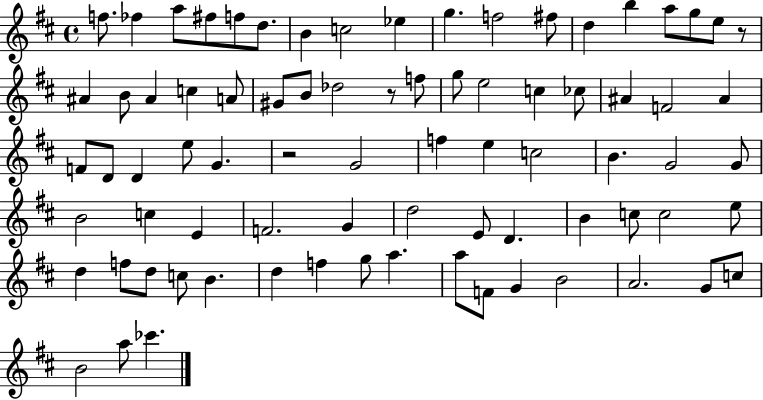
X:1
T:
M:C
L:1/8
K:D
=f3/2 _f2 a ^f =f d3/2 | B2 =c4 _e2 | g3 =f4 ^f | d2 b2 a g e z |
^A2 B ^A2 =c2 =A | ^G B _d4 z =f | g e4 =c2 _c | ^A2 =F4 ^A2 |
=F D D2 e G3 | z4 G4 | =f2 e2 =c4 | B3 G4 G |
B4 =c2 E2 | =F6 G2 | d4 E D3 | B2 =c =c4 e |
d2 =f d =c B3 | d2 =f2 g a3 | a =F G2 B4 | A6 G =c |
B4 a _c'3 |]